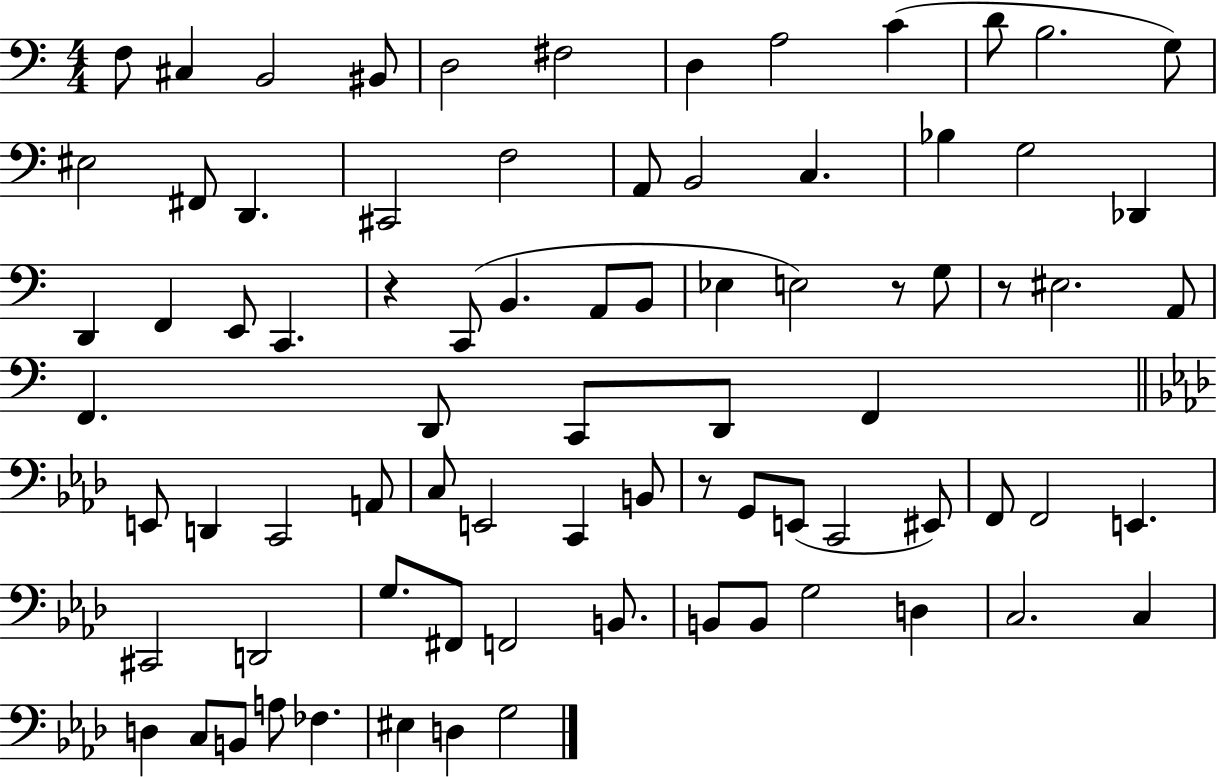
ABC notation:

X:1
T:
M:4/4
L:1/8
K:C clef=bass
F, ^C,2 B,,4 ^B,, | D,4 ^F,4 | D,2 A,4 (C2 | D B,6 G,) |
^E,4 ^F,, D,,3 | ^C,,4 F,4 | A,, B,,4 C,3 | _B,2 G,4 _D,,2 |
D,,2 F,,2 E,, C,,3 | z2 (C,, B,,3 A,, B,, | _E,2 =E,4) z G, | z ^E,6 A,, |
F,,3 D,, C,, D,, F,,2 ||
K:Ab clef=bass
=E,, =D,,2 C,,4 =A,, | C, =E,,4 C,,2 =B,, | z G,, (=E,, C,,4 ^E,,) | F,, F,,4 =E,,3 |
^C,,4 =D,,4 | G,3/2 ^F,, =F,,4 =B,,3/2 | =B,, =B,, G,4 =D,2 | C,6 C,2 |
=D,2 C, =B,, =A, _F,3 | ^E,2 =D,2 G,4 |]